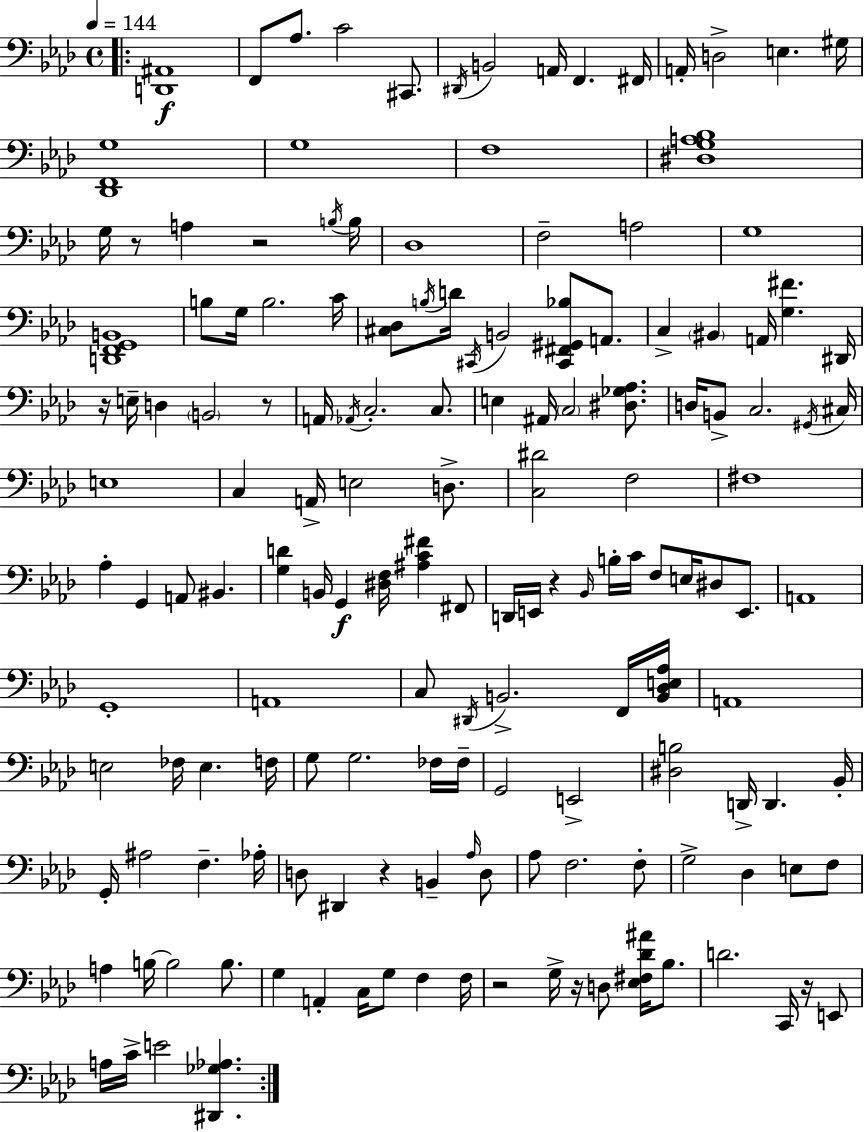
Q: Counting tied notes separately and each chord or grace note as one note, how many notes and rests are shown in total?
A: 155